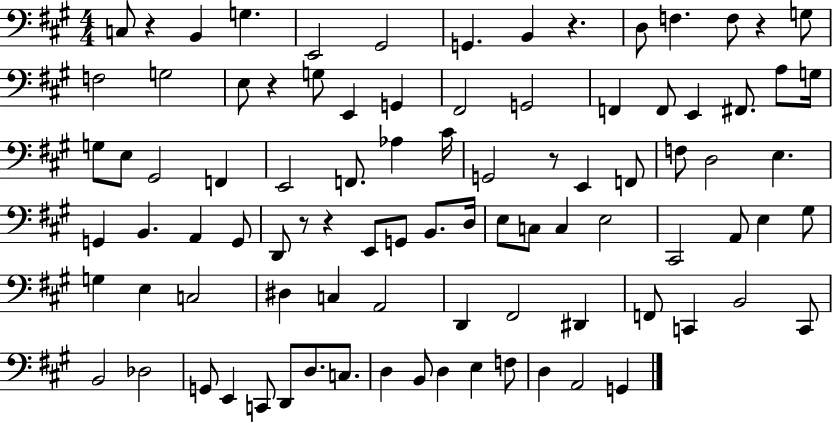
X:1
T:
M:4/4
L:1/8
K:A clef=bass
=C, z2 B,,2 =G,3 | E,,4 G,,4 | =G,,3 B,,2 z3 | D, =F,3 =F, z2 =G, |
=F,4 =G,4 | E, z2 =G, E,,2 =G,,2 | F,,4 =G,,4 | =F,,2 =F,, E,,2 ^F,,3/2 A, =G,/2 |
=G, E, ^G,,4 =F,,2 | E,,4 =F,,3/2 _A,2 C/2 | =G,,4 z E,,2 =F,, | =F, D,4 E,3 |
=G,,2 B,,3 A,,2 =G,, | D,, z z2 E,, =G,, B,,3/2 D,/2 | E, =C, =C,2 E,4 | C,,4 A,, E,2 G, |
=G,2 E,2 =C,4 | ^D,2 =C,2 A,,4 | D,,2 F,,4 ^D,,2 | =F,, =C,,2 B,,4 =C,, |
B,,4 _D,4 | =G,, E,,2 =C,, D,, D,3/2 =C,3/2 | D,2 B,, D,2 E,2 =F, | D,2 A,,4 =G,,2 |]